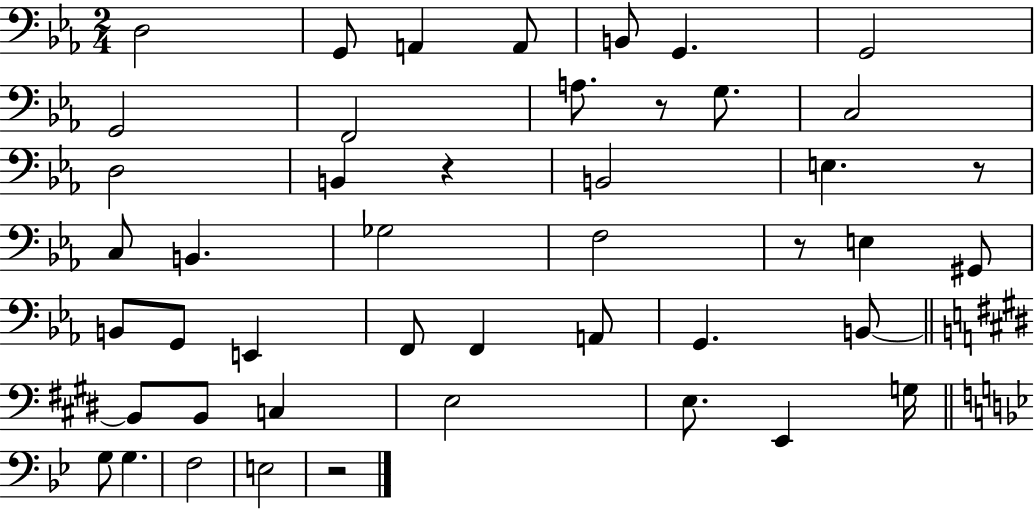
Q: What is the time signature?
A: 2/4